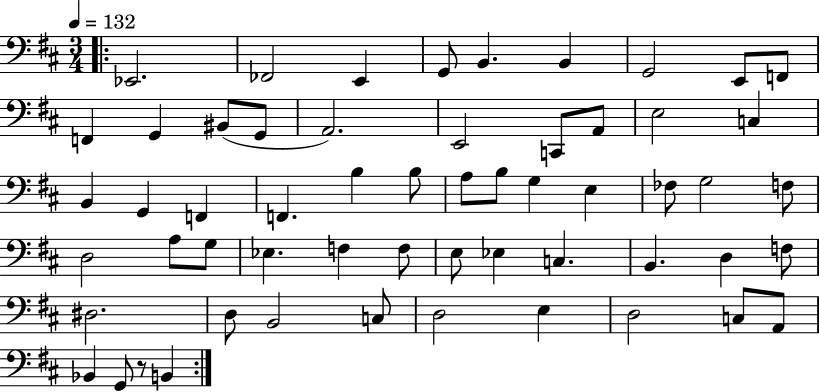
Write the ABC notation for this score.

X:1
T:
M:3/4
L:1/8
Q:1/4=132
K:D clef=bass
|: _E,,6 | _F,,4 E,,2 | G,, B,,3 B,,2 | G,,4 E,, =F,, |
=F,,2 G,,2 (^B,, G,, | A,,6) | E,,4 =C,, A,, | E,4 =C,2 |
B,,2 G,,2 =F,,2 | =F,,3 B,2 B, | A, B, G,2 E,2 | _F, G,4 =F, |
D,4 A, G, | _E,3 =F,2 =F, | E, _E,2 =C,3 | B,,3 D,2 =F, |
^D,6 | D, B,,4 =C, | D,4 E,2 | D,4 =C, A,, |
_B,,2 G,, z =B,,2 :|